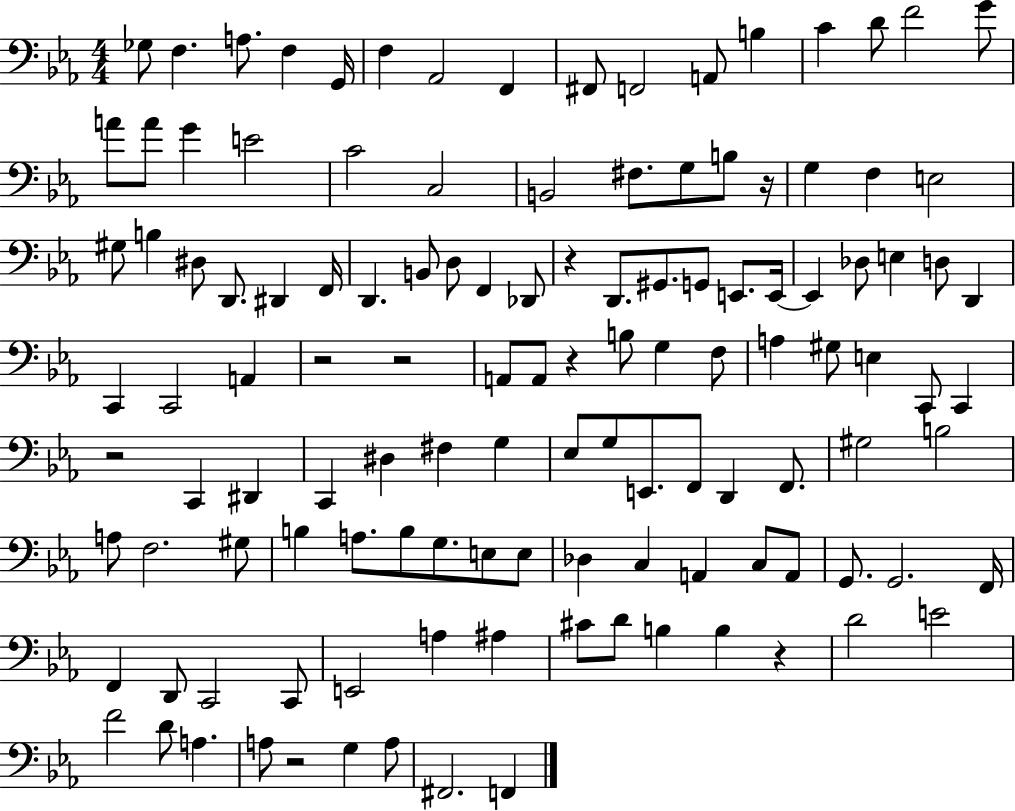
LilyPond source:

{
  \clef bass
  \numericTimeSignature
  \time 4/4
  \key ees \major
  ges8 f4. a8. f4 g,16 | f4 aes,2 f,4 | fis,8 f,2 a,8 b4 | c'4 d'8 f'2 g'8 | \break a'8 a'8 g'4 e'2 | c'2 c2 | b,2 fis8. g8 b8 r16 | g4 f4 e2 | \break gis8 b4 dis8 d,8. dis,4 f,16 | d,4. b,8 d8 f,4 des,8 | r4 d,8. gis,8. g,8 e,8. e,16~ | e,4 des8 e4 d8 d,4 | \break c,4 c,2 a,4 | r2 r2 | a,8 a,8 r4 b8 g4 f8 | a4 gis8 e4 c,8 c,4 | \break r2 c,4 dis,4 | c,4 dis4 fis4 g4 | ees8 g8 e,8. f,8 d,4 f,8. | gis2 b2 | \break a8 f2. gis8 | b4 a8. b8 g8. e8 e8 | des4 c4 a,4 c8 a,8 | g,8. g,2. f,16 | \break f,4 d,8 c,2 c,8 | e,2 a4 ais4 | cis'8 d'8 b4 b4 r4 | d'2 e'2 | \break f'2 d'8 a4. | a8 r2 g4 a8 | fis,2. f,4 | \bar "|."
}